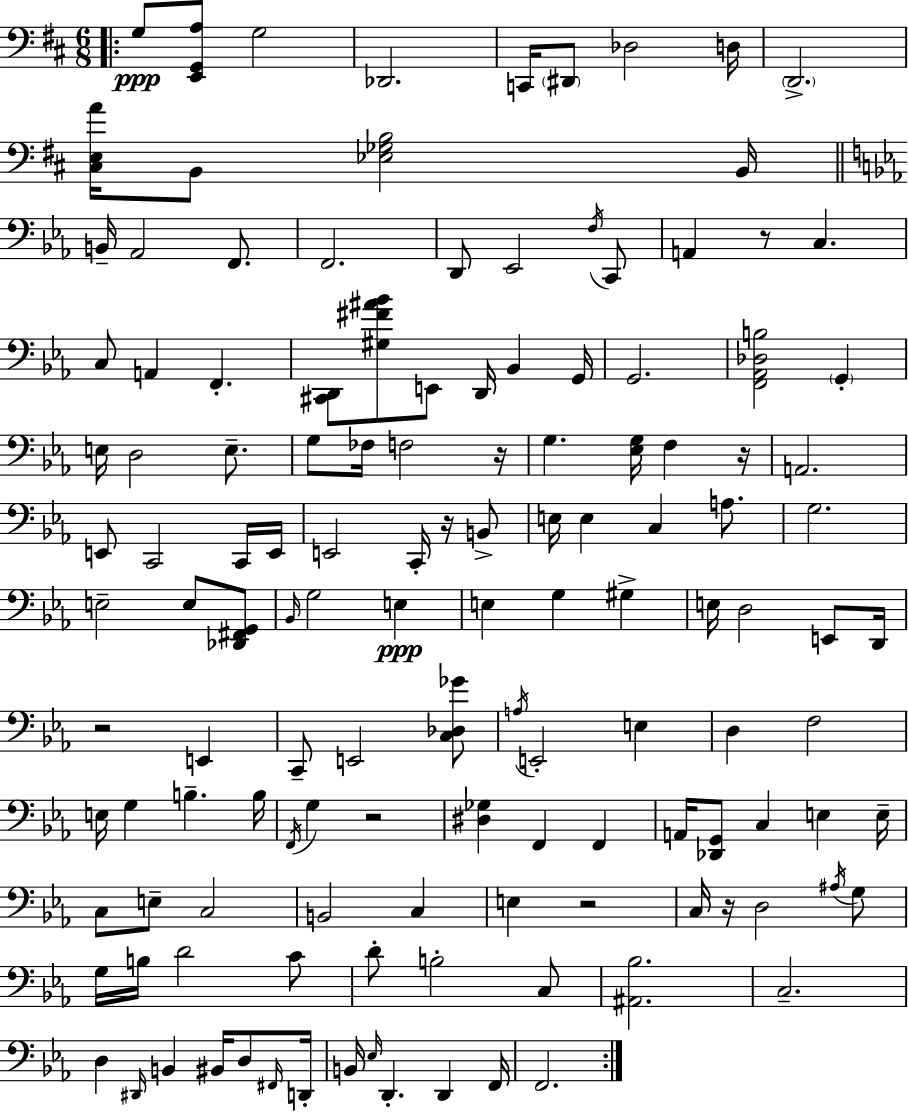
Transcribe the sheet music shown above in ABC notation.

X:1
T:
M:6/8
L:1/8
K:D clef=bass
|: !ppp!G, [E,,G,,A,] G,4 | _D,,6 | =C,,/2 ^D,, _D,4 =D,/2 | !accent!D,,6 |
[C,E,A]/2 B,, [_E,_G,B,]4 B,,/2 ||
K:Eb clef=bass
!tenuto!=B,,/2 A,,4 F,,3/2 | F,,6 | D,, E,,4 {/F,/2} C,, | =A,,2 z C,3 |
C, =A,,2 .F,,3 | [^C,,D,,] [^G,^F^AB] =E,, D,,/2 B,,2 =G,,/2 | G,,6 | [F,,A,,_D,=B,]4 .G,,2 |
=E,/2 D,4 !tenuto!=E,3/2 | G, _F,/2 =F,4 z/2 | G,3 [E,G,]/2 F,2 z/2 | =A,,6 |
=E,, C,,4 C,,/2 =E,,/2 | =E,,4 .C,,/2 z/2 !accent!=B,, | =E,/2 =E,2 C,2 =A,3/2 | G,6 |
!tenuto!=E,4 =E, [_D,,^F,,G,,] | {B,,/2} G,4 !ppp!=E,2 | =E,2 G,2 !accent!^G,2 | =E,/2 D,4 =E,, D,,/2 |
z4 =E,,2 | !tenuto!C,, =E,,4 [C,_D,_G] | {/=A,/2} .=E,,4 =E,2 | D,2 F,4 |
=E,/2 G,2 !tenuto!=B,3 =B,/2 | {/F,,/2} G,2 z4 | [^D,_G,]2 F,,2 F,,2 | =A,,/2 [_D,,G,,] C,2 =E,2 !tenuto!=E,/2 |
C, !tenuto!=E, C,4 | =B,,4 C,2 | =E,2 z4 | C,/2 z/2 D,4 {/^A,/2} G, |
G,/2 =B,/2 D4 C | .D .=B,4 C, | [^A,,B,]6 | !tenuto!C,6 |
D,2 {^D,,/2} =B,,2 ^B,,/2 =D, {^F,,/2} .=D,,/2 | =B,,/2 {E,/2} .D,,3 D,,2 F,,/2 | F,,6 :|